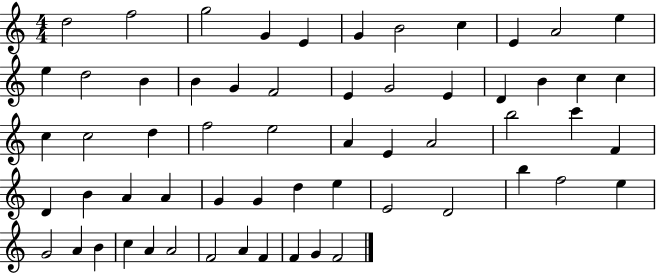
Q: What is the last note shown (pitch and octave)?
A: F4